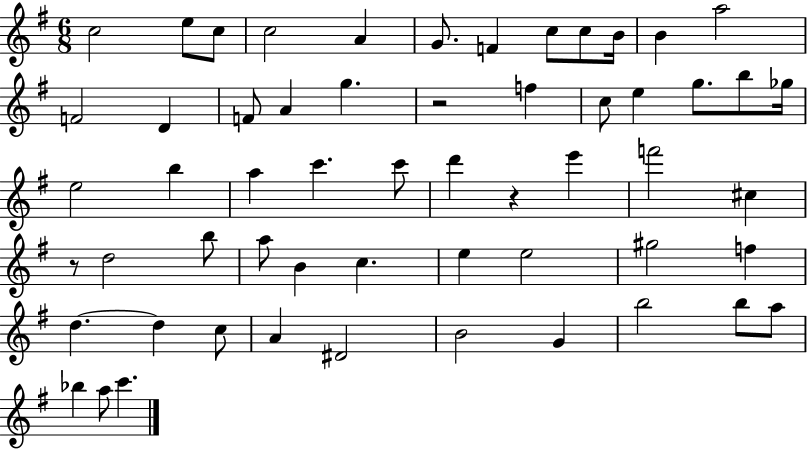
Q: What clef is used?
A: treble